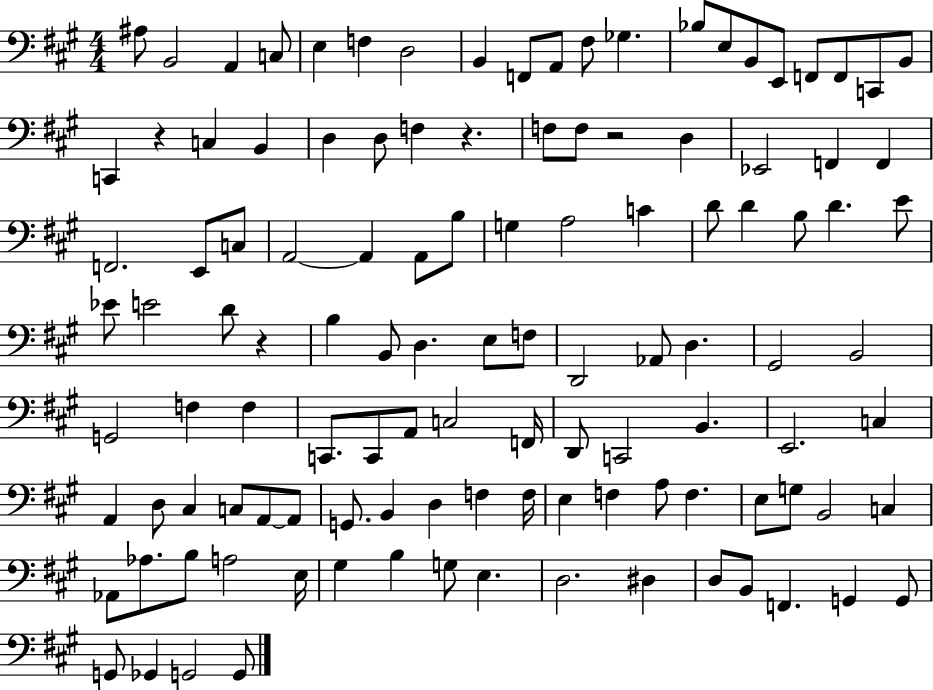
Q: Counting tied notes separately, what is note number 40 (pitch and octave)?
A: G3